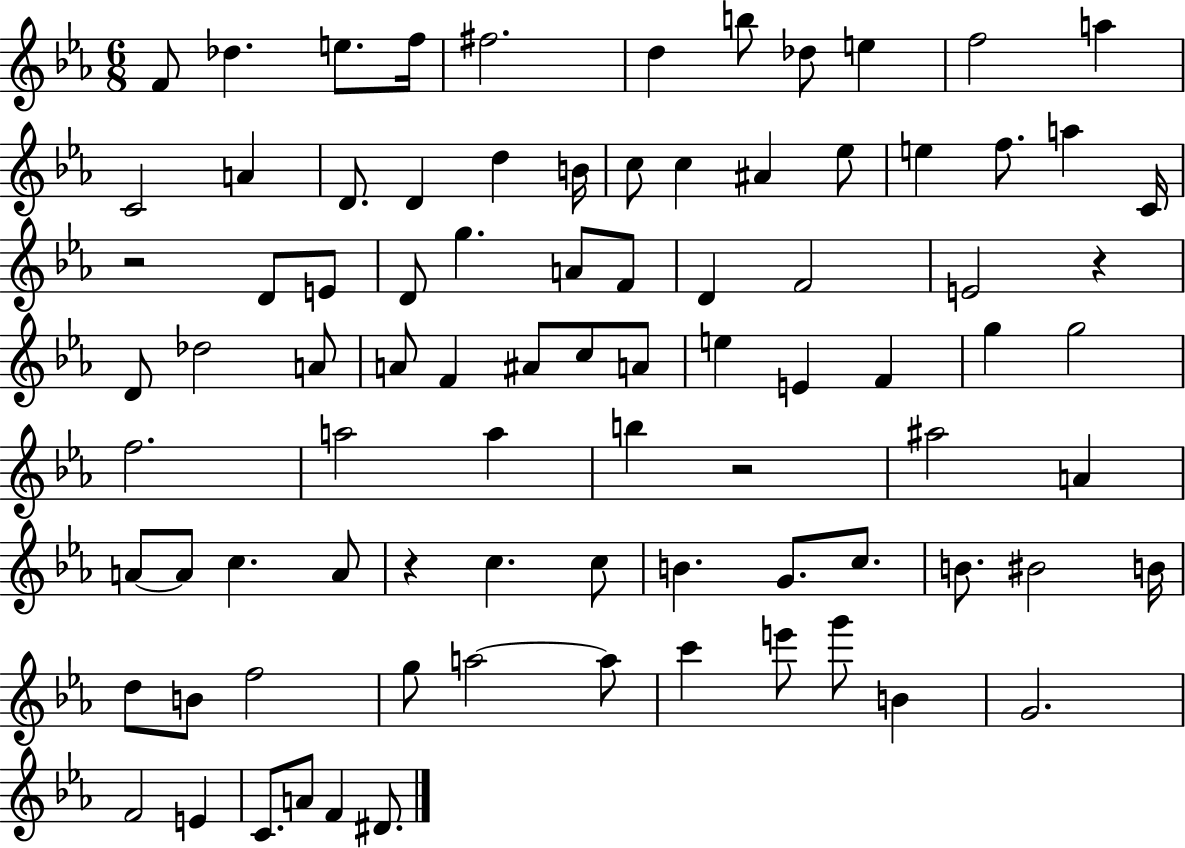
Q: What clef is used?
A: treble